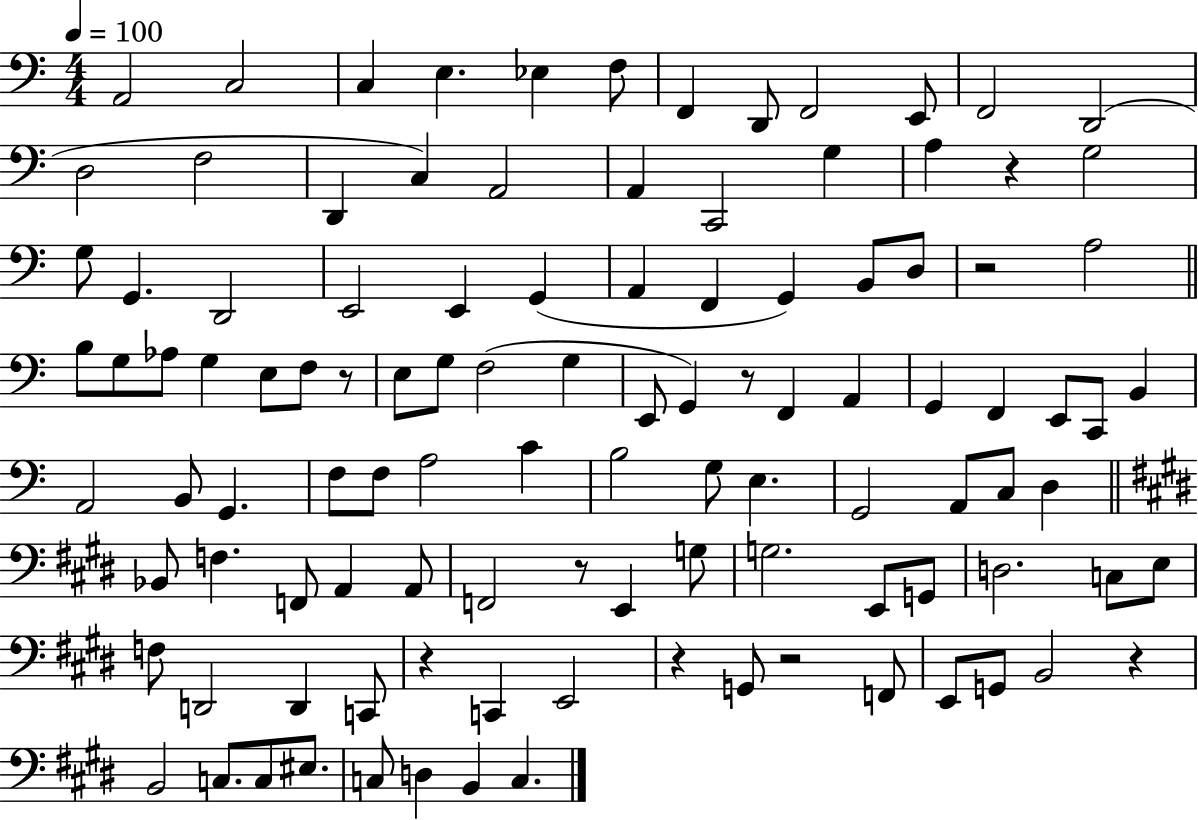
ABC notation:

X:1
T:
M:4/4
L:1/8
Q:1/4=100
K:C clef=bass
A,,4 C,4 | C,2 E,3 _E,2 F, | F,,2 D,, F,,4 E,, | F,,4 (D,,4 |
D,4 F,4 | D,,2 C,2) A,,4 | A,,2 C,,4 G,2 | A,2 z2 G,4 |
G, G,,3 D,,4 | E,,4 E,,2 (G,,2 | A,,2 F,,2 G,,2) B,, D, | z4 A,4 ||
K:Am clef=bass
B, G, _A, G,2 E, F, z | E, G, (F,4 G,2 | E,, G,,2) z F,,2 A,,2 | G,,2 F,,2 E,, C,, B,,2 |
A,,4 B,, G,,3 | F, F, A,4 C2 | B,4 G, E,3 | G,,4 A,, C, D,2 ||
K:E clef=bass
_B,, =F,3 =F,, A,,2 A,, | =F,,4 z E,,2 =G, | =G,6 E,, =G,, | =D,6 =C, E, |
=F, =D,,4 =D,,2 =C,, | z2 =C,,2 E,,4 | z2 =G,, z4 =F,, | E,, =G,, B,,4 z2 |
B,,4 =C,3/2 =C, ^E,3/2 | =C, =D,2 B,,2 =C,3 |]